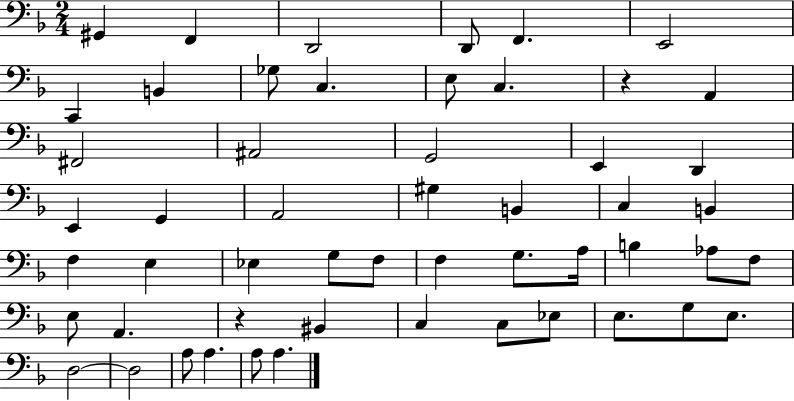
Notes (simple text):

G#2/q F2/q D2/h D2/e F2/q. E2/h C2/q B2/q Gb3/e C3/q. E3/e C3/q. R/q A2/q F#2/h A#2/h G2/h E2/q D2/q E2/q G2/q A2/h G#3/q B2/q C3/q B2/q F3/q E3/q Eb3/q G3/e F3/e F3/q G3/e. A3/s B3/q Ab3/e F3/e E3/e A2/q. R/q B#2/q C3/q C3/e Eb3/e E3/e. G3/e E3/e. D3/h D3/h A3/e A3/q. A3/e A3/q.